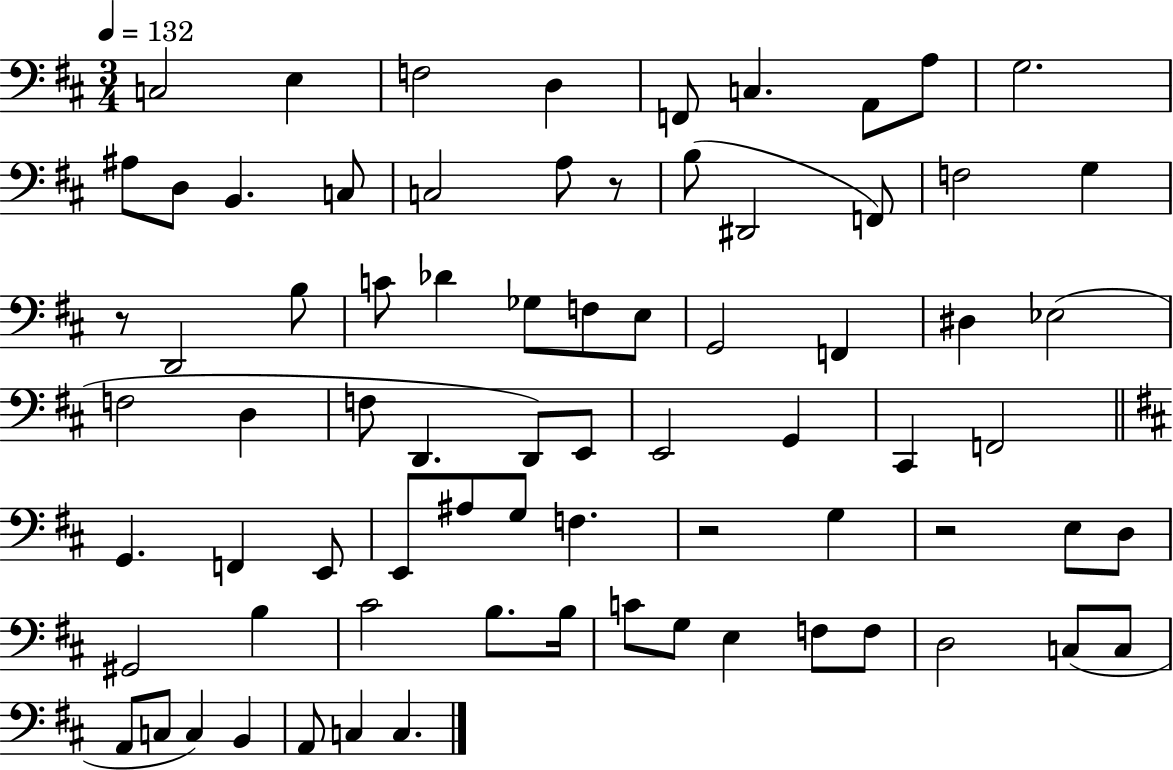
C3/h E3/q F3/h D3/q F2/e C3/q. A2/e A3/e G3/h. A#3/e D3/e B2/q. C3/e C3/h A3/e R/e B3/e D#2/h F2/e F3/h G3/q R/e D2/h B3/e C4/e Db4/q Gb3/e F3/e E3/e G2/h F2/q D#3/q Eb3/h F3/h D3/q F3/e D2/q. D2/e E2/e E2/h G2/q C#2/q F2/h G2/q. F2/q E2/e E2/e A#3/e G3/e F3/q. R/h G3/q R/h E3/e D3/e G#2/h B3/q C#4/h B3/e. B3/s C4/e G3/e E3/q F3/e F3/e D3/h C3/e C3/e A2/e C3/e C3/q B2/q A2/e C3/q C3/q.